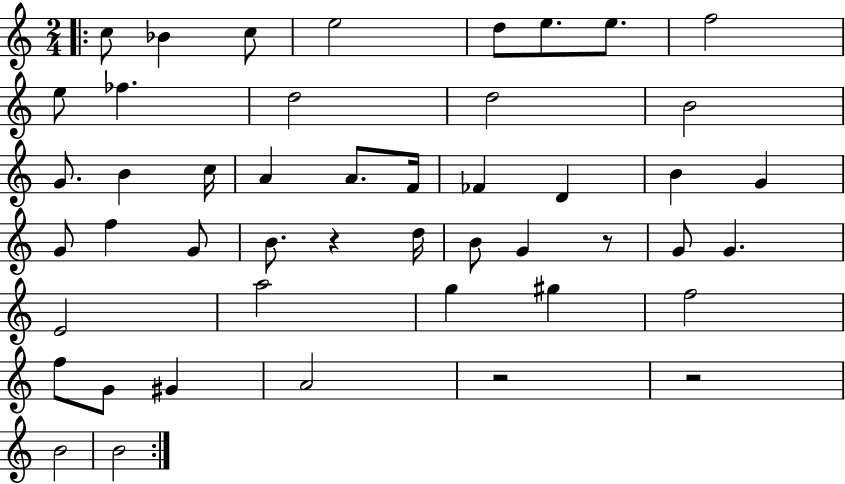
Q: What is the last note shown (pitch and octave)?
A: B4